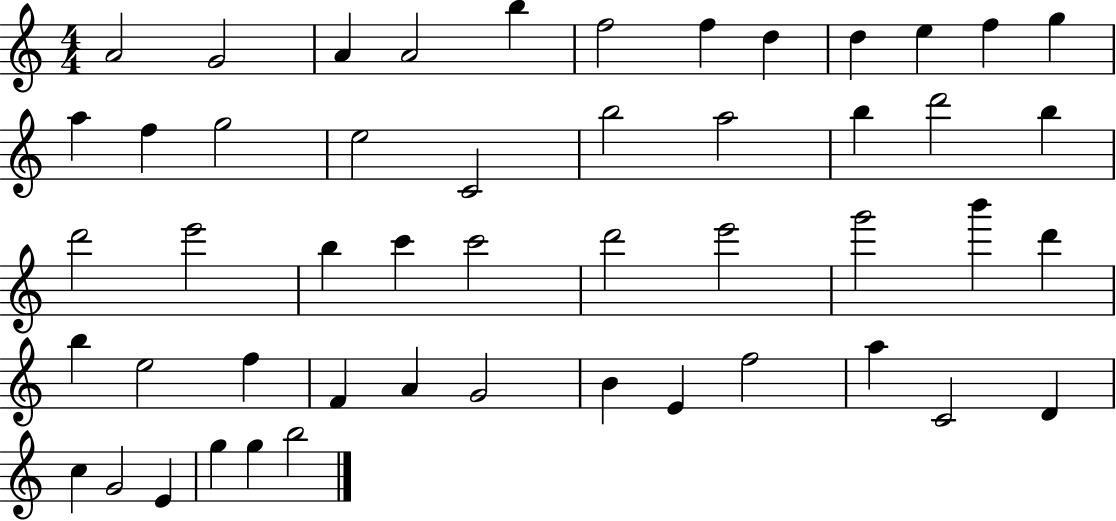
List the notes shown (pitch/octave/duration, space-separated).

A4/h G4/h A4/q A4/h B5/q F5/h F5/q D5/q D5/q E5/q F5/q G5/q A5/q F5/q G5/h E5/h C4/h B5/h A5/h B5/q D6/h B5/q D6/h E6/h B5/q C6/q C6/h D6/h E6/h G6/h B6/q D6/q B5/q E5/h F5/q F4/q A4/q G4/h B4/q E4/q F5/h A5/q C4/h D4/q C5/q G4/h E4/q G5/q G5/q B5/h